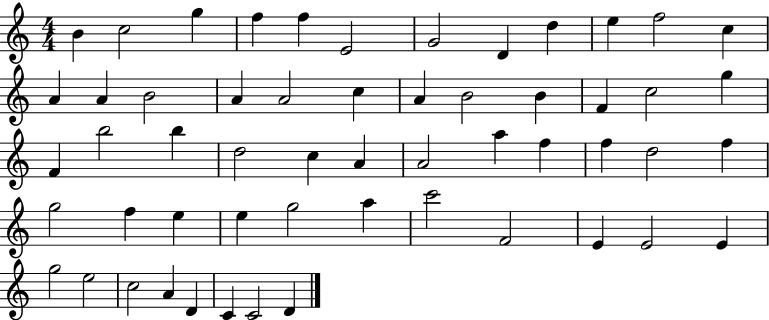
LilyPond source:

{
  \clef treble
  \numericTimeSignature
  \time 4/4
  \key c \major
  b'4 c''2 g''4 | f''4 f''4 e'2 | g'2 d'4 d''4 | e''4 f''2 c''4 | \break a'4 a'4 b'2 | a'4 a'2 c''4 | a'4 b'2 b'4 | f'4 c''2 g''4 | \break f'4 b''2 b''4 | d''2 c''4 a'4 | a'2 a''4 f''4 | f''4 d''2 f''4 | \break g''2 f''4 e''4 | e''4 g''2 a''4 | c'''2 f'2 | e'4 e'2 e'4 | \break g''2 e''2 | c''2 a'4 d'4 | c'4 c'2 d'4 | \bar "|."
}